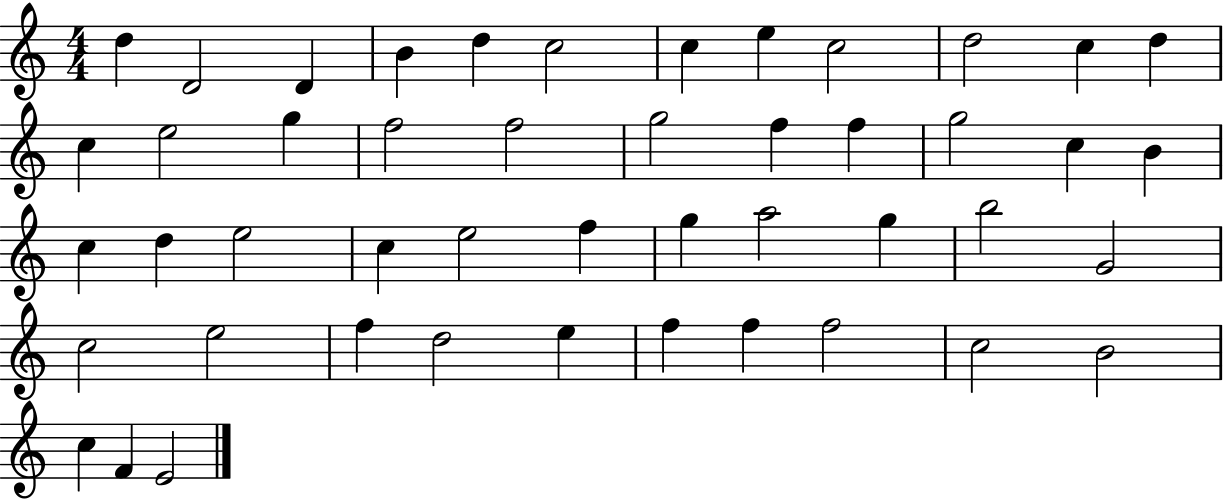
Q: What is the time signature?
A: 4/4